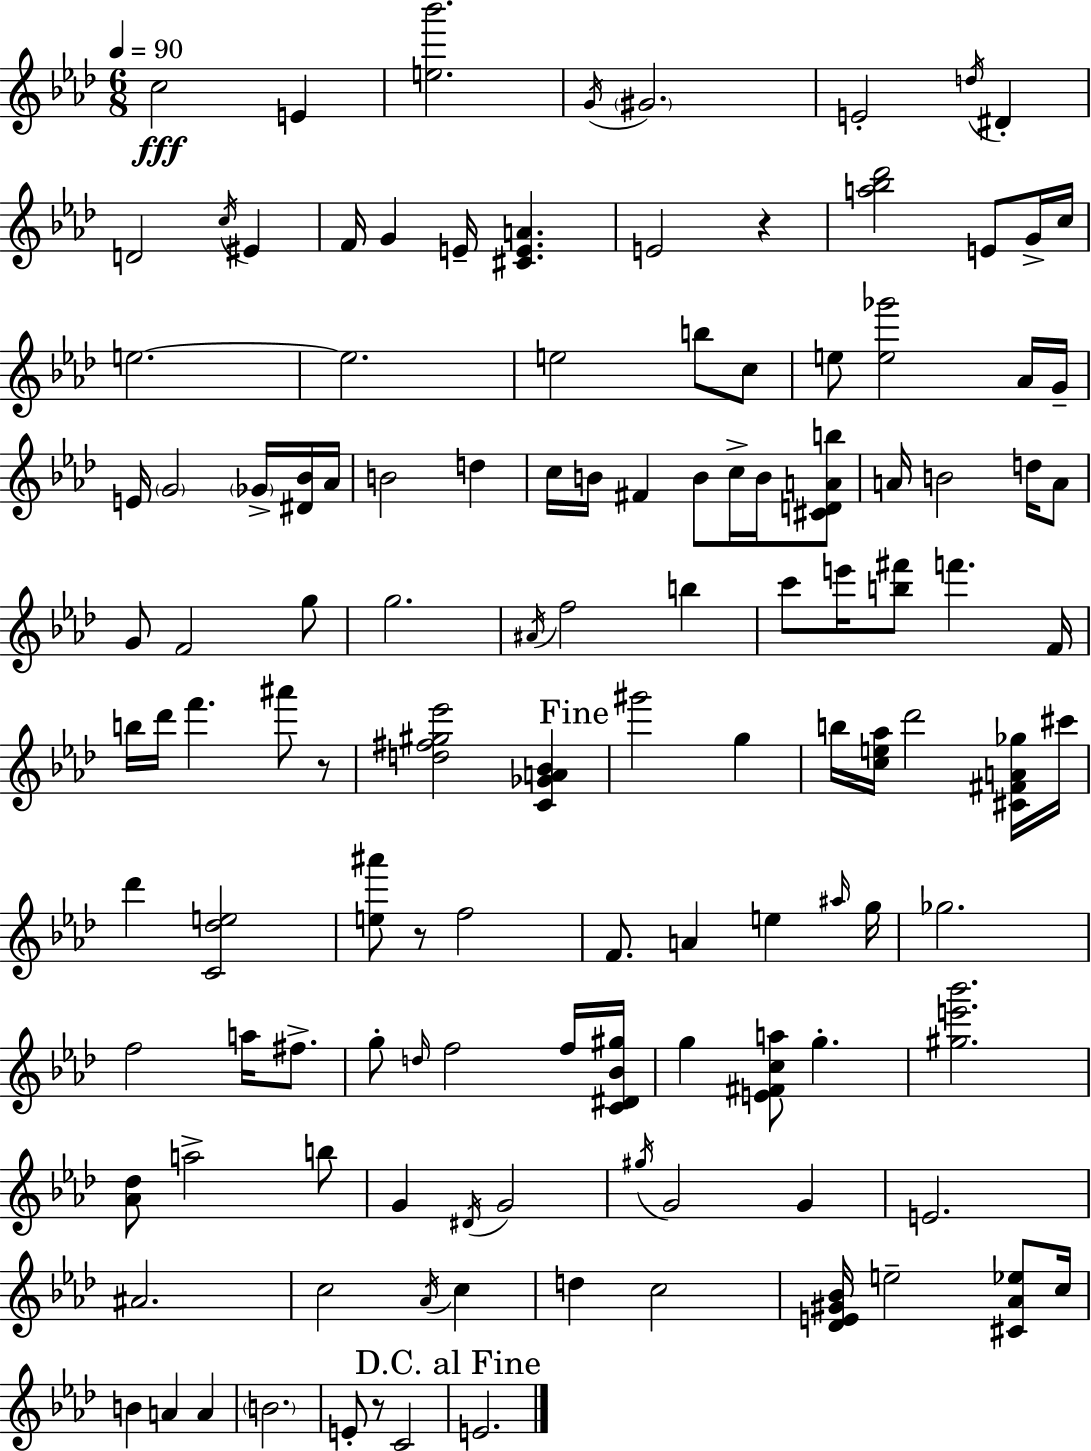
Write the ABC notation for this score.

X:1
T:
M:6/8
L:1/8
Q:1/4=90
K:Fm
!fff!c4 =E2 | [=eb']6 | {/G/2} ^G6 | .=E4 {/=d/2} .^D2 |
=D4 {/c/2} ^E2 | F/2 G2 !tenuto!=E/2 [^C=E=A]3 | =E4 z2 | [=abd']4 =E !accent!G/2 c/2 |
=e6- | =e6 | =e4 =b c | =e [=e_g']4 A/2 !tenuto!=G/2 |
=E/2 G4 !accent!_G/2 [^DB]/2 A/2 | =B4 =d2 | c/2 =B/2 ^F2 =B !accent!c/2 =B/2 [^C=D=A=b] | =A/2 =B4 =d/2 =A |
G F4 g | g6 | {/^A/2} f4 =b2 | c' =e'/2 [=b^f'] =f'3 =F/2 |
=b/2 d'/2 f'3 ^a' z | [=d^f^ge']4 [C_G=AB]2 "^Fine"| ^g'4 =g2 | =b/2 [c=ea]/2 d'4 [^C^F=A_g]/2 ^c'/2 |
d'2 [Cd=e]4 | [=e^a'] z f4 | F3/2 =A2 =e2 {^a/2} g/2 | _g6 |
f4 =a/2 !accent!^f3/2 | .g {=d/2} f4 f/2 [C^DB^g]/2 | g2 [=E^Fc=a] .g3 | [^g=e'b']6 |
[Ad] !accent!=a4 =b | G2 {/^D/2} G4 | {/^g/2} =G4 =G2 | =E6 |
^A6 | c4 {/A/2} c2 | =d2 c4 | [D=E^GB]/2 !tenuto!=e4 [^CA_e] =c/2 |
=B2 =A2 =A2 | =B6 | .=E z C4 | =E6 "^D.C. al Fine"|]